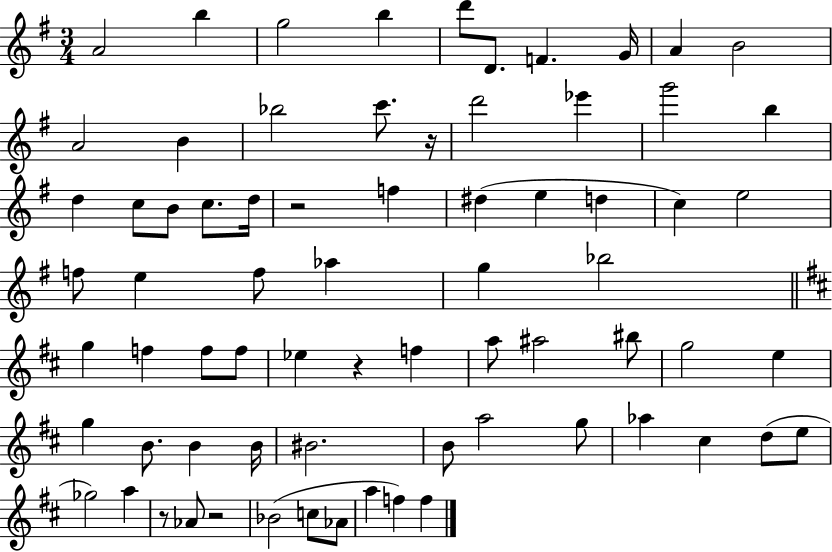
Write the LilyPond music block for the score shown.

{
  \clef treble
  \numericTimeSignature
  \time 3/4
  \key g \major
  a'2 b''4 | g''2 b''4 | d'''8 d'8. f'4. g'16 | a'4 b'2 | \break a'2 b'4 | bes''2 c'''8. r16 | d'''2 ees'''4 | g'''2 b''4 | \break d''4 c''8 b'8 c''8. d''16 | r2 f''4 | dis''4( e''4 d''4 | c''4) e''2 | \break f''8 e''4 f''8 aes''4 | g''4 bes''2 | \bar "||" \break \key b \minor g''4 f''4 f''8 f''8 | ees''4 r4 f''4 | a''8 ais''2 bis''8 | g''2 e''4 | \break g''4 b'8. b'4 b'16 | bis'2. | b'8 a''2 g''8 | aes''4 cis''4 d''8( e''8 | \break ges''2) a''4 | r8 aes'8 r2 | bes'2( c''8 aes'8 | a''4 f''4) f''4 | \break \bar "|."
}